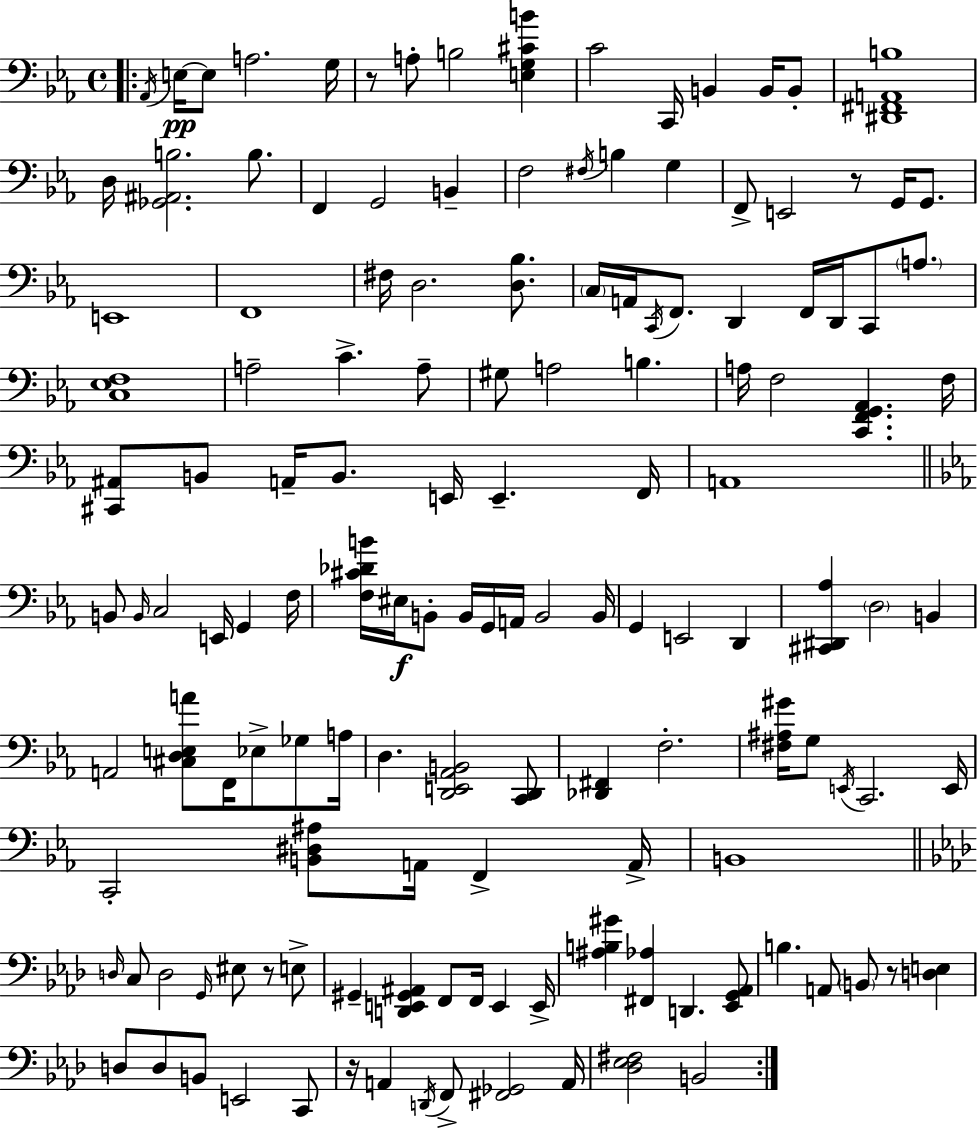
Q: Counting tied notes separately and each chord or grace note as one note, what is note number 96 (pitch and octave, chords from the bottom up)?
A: C2